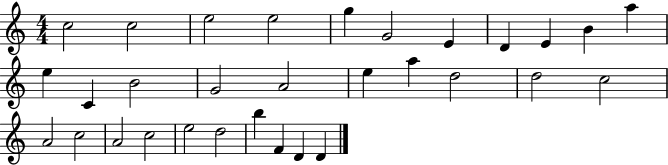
C5/h C5/h E5/h E5/h G5/q G4/h E4/q D4/q E4/q B4/q A5/q E5/q C4/q B4/h G4/h A4/h E5/q A5/q D5/h D5/h C5/h A4/h C5/h A4/h C5/h E5/h D5/h B5/q F4/q D4/q D4/q